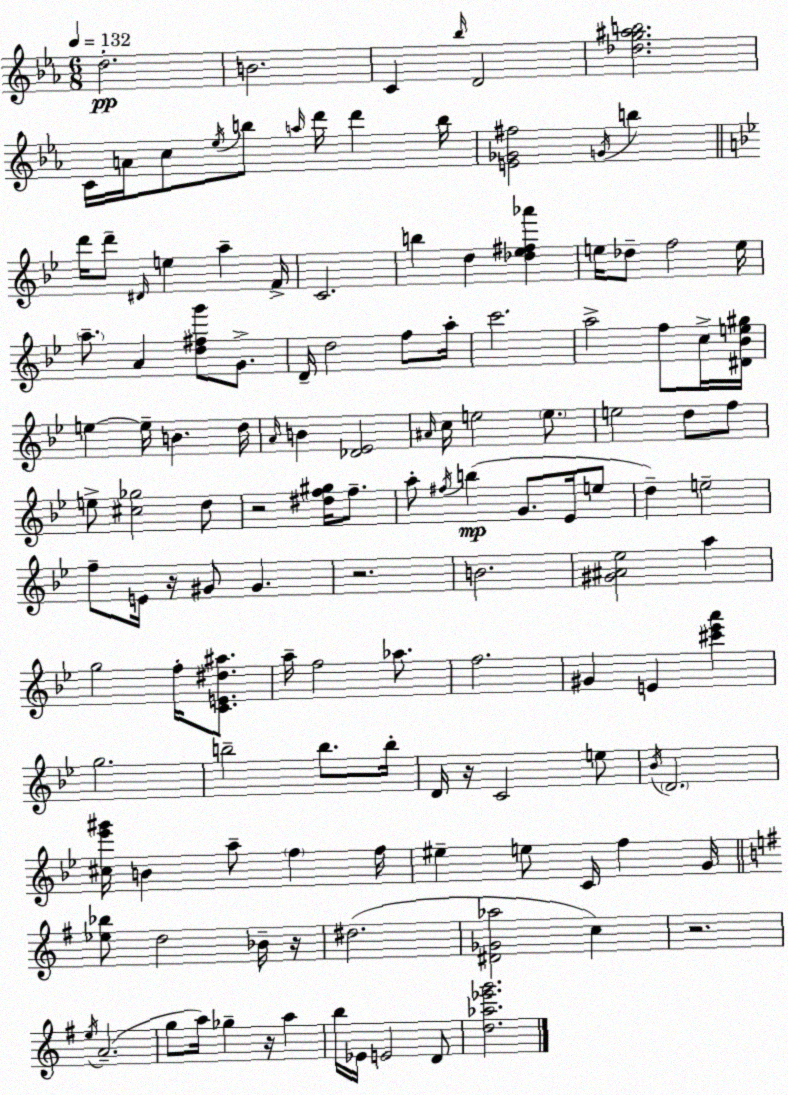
X:1
T:
M:6/8
L:1/8
Q:1/4=132
K:Eb
!pp!.d6 | =B6 | C2 {b/2} D4 | [_dg^a=b]6 |
C/2 =A/2 c {/e/2} =b {=a/2} d'/2 d'2 =b/2 | [=E_G^f]4 {/=G/2} =b2 ||
K:Bb
d'/2 !tenuto!d' {^D/2} =e2 !tenuto!a2 !accent!F/2 | C6 | =b2 d2 [_de^f_a']2 | =e/2 !tenuto!_d f4 =e/2 |
!tenuto!a3/2 A2 [d^fg'] !accent!G3/2 | !tenuto!D/2 d4 f .a/2 | c'6 | !accent!a4 f !accent!c/2 [^DB=e^g]/2 |
=e2- !tenuto!=e/2 =B3 d/2 | {A/2} =B2 [_DE]4 | {^A/2} c/2 =e4 =e3/2 | =e4 d f |
!accent!=e [^c_g]4 d | z4 [^df^g]/2 !tenuto!f3/2 | .a {/^f/2} (!mp!=b2 G3/2 E/2 =e | !tenuto!d2) !tenuto!=e4 |
!tenuto!f =E/2 z/2 ^G ^G3 | z6 | =B6 | [^G^Ae]4 =a2 |
g4 .f/2 [C=E^d^a]3/2 | !tenuto!a/2 f4 _a3/2 | f6 | ^G2 =E2 [^c'_e'a']2 |
g6 | !tenuto!=b4 =b3/2 .=b/2 | D/2 z/2 C4 =e | {/B/2} D6 |
[^ce'^g']/2 =B2 !tenuto!a f2 f/2 | !tenuto!^e2 =e C/2 f2 G/2 ||
K:Em
[_e_b] d4 !tenuto!_B/2 z/2 | (^d6 | [^D_G_a]4 c2) | z6 |
{/e/2} (!tenuto!A6 | g a/2) !tenuto!_g2 z/2 a2 | b/2 _E/2 =E4 D | [d_a_e'g']6 |]